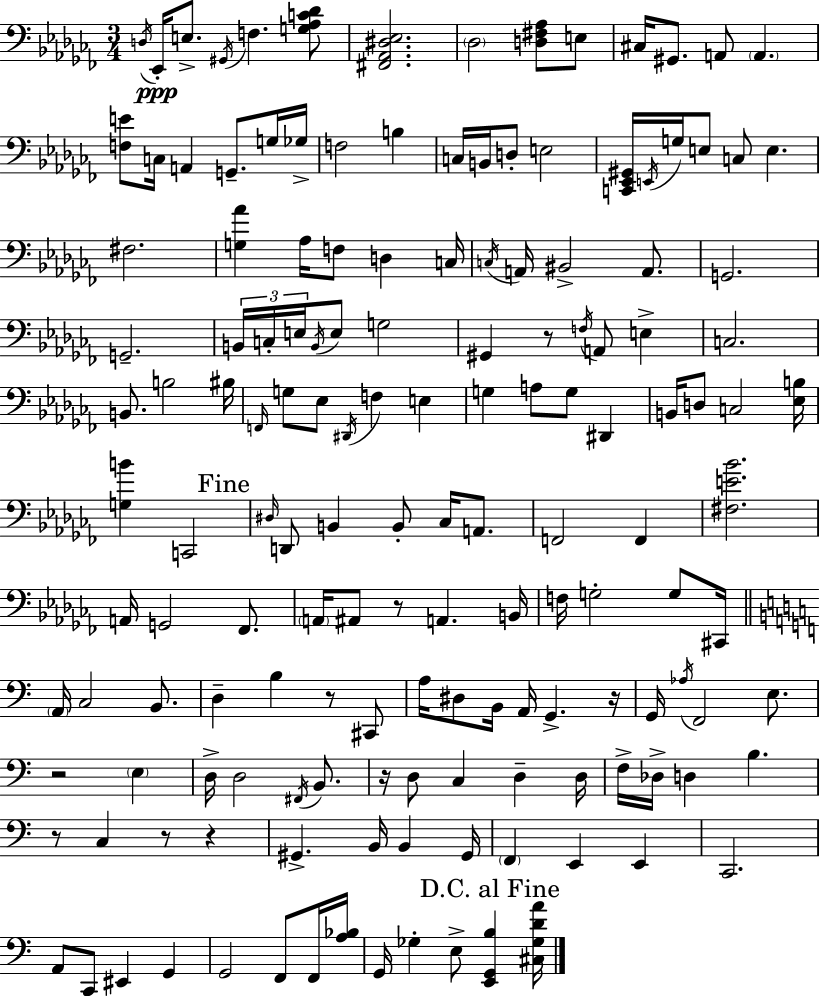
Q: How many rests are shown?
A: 9